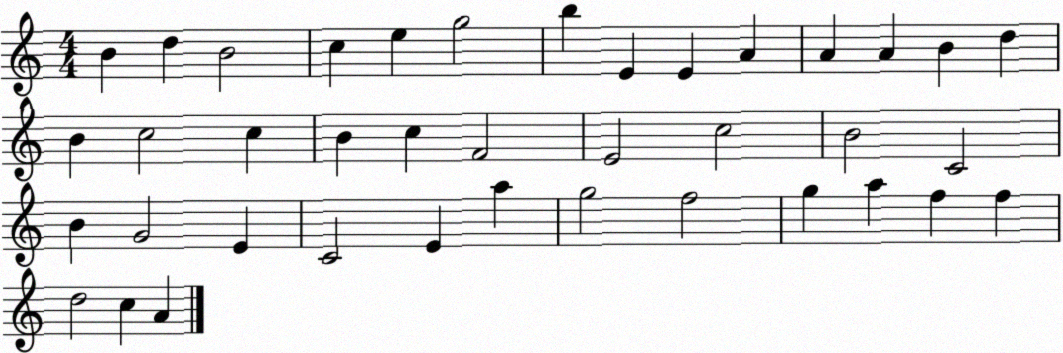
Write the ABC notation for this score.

X:1
T:
M:4/4
L:1/8
K:C
B2 d2 B4 | c2 e2 g4 | b2 E2 E2 A2 | A2 A2 B2 d2 |
B2 c4 c2 | B2 c2 F4 | E4 c4 | B4 C4 |
B2 G4 E2 | C4 E2 a2 | g4 f4 | g2 a2 f2 f2 |
d4 c2 A2 |]